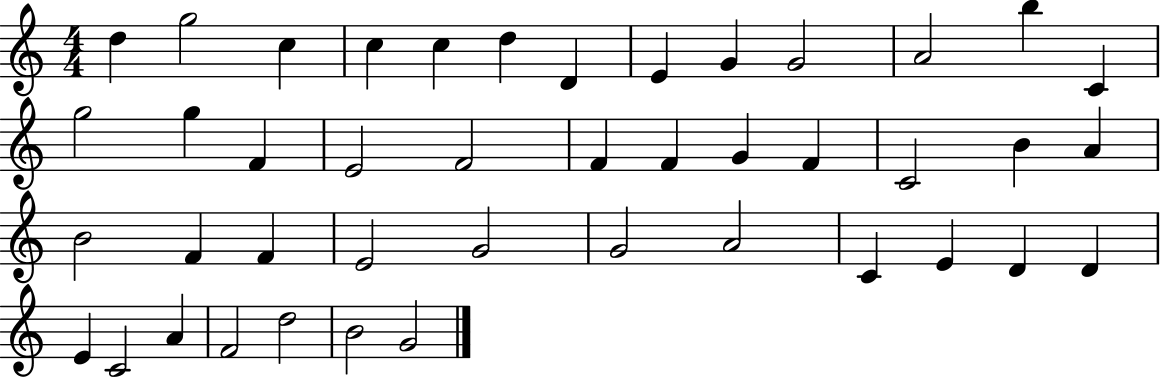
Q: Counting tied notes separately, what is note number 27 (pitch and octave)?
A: F4